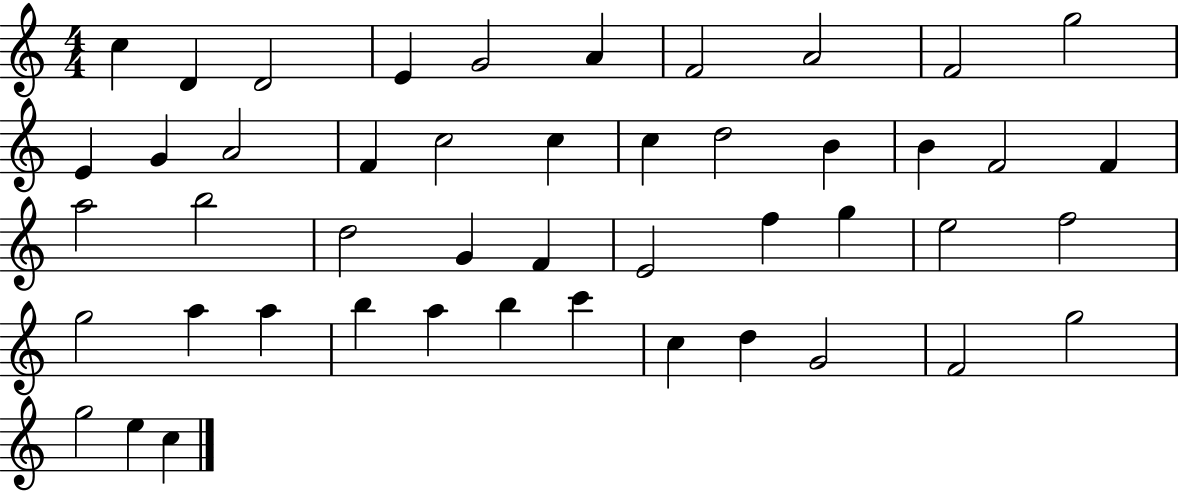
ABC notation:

X:1
T:
M:4/4
L:1/8
K:C
c2 D2 D4 | E2 G4 A2 | F4 A4 | F4 g4 |
E2 G2 A4 | F2 c4 c2 | c2 d4 B2 | B2 F4 F2 |
a4 b4 | d4 G2 F2 | E4 f2 g2 | e4 f4 |
g4 a2 a2 | b2 a2 b2 c'2 | c2 d2 G4 | F4 g4 |
g4 e2 c2 |]